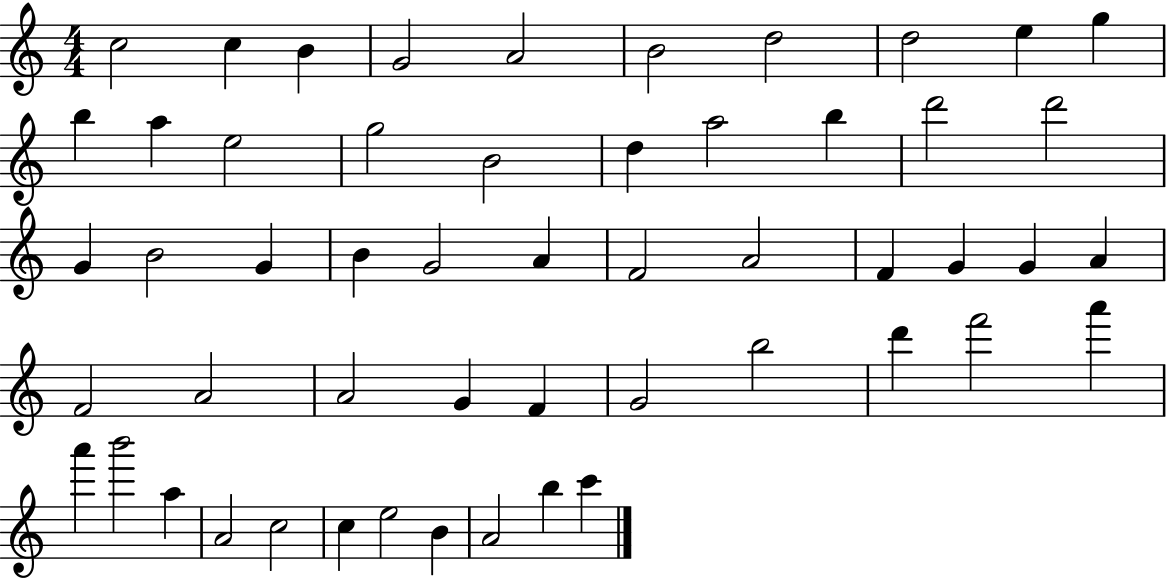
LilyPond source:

{
  \clef treble
  \numericTimeSignature
  \time 4/4
  \key c \major
  c''2 c''4 b'4 | g'2 a'2 | b'2 d''2 | d''2 e''4 g''4 | \break b''4 a''4 e''2 | g''2 b'2 | d''4 a''2 b''4 | d'''2 d'''2 | \break g'4 b'2 g'4 | b'4 g'2 a'4 | f'2 a'2 | f'4 g'4 g'4 a'4 | \break f'2 a'2 | a'2 g'4 f'4 | g'2 b''2 | d'''4 f'''2 a'''4 | \break a'''4 b'''2 a''4 | a'2 c''2 | c''4 e''2 b'4 | a'2 b''4 c'''4 | \break \bar "|."
}